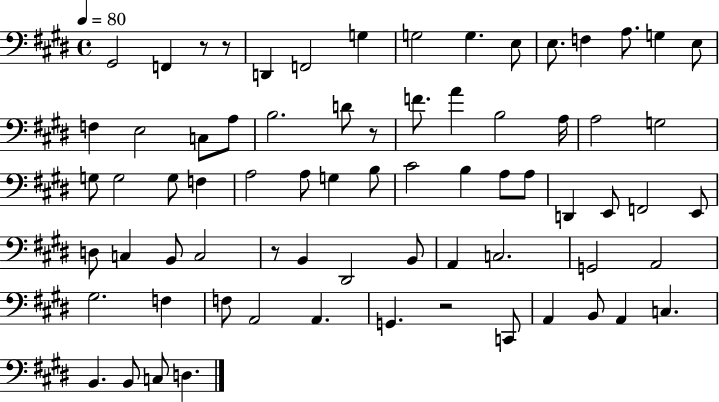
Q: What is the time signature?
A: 4/4